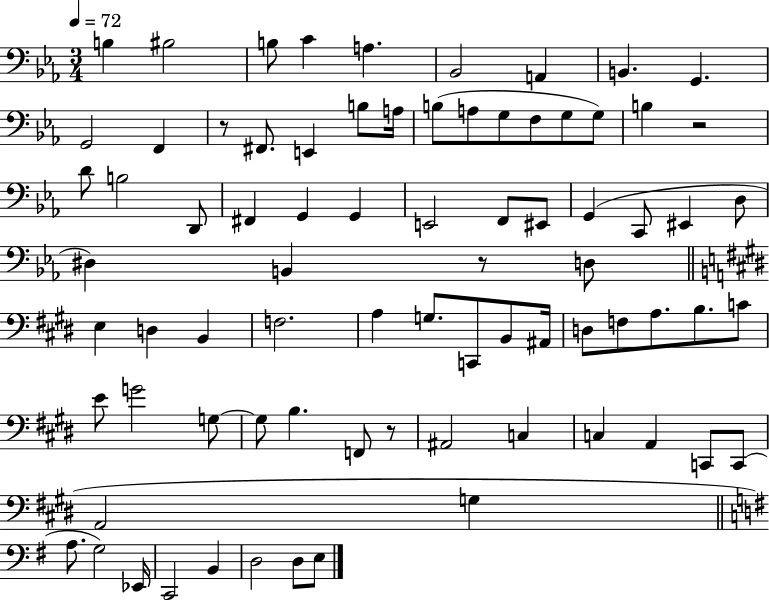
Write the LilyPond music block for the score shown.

{
  \clef bass
  \numericTimeSignature
  \time 3/4
  \key ees \major
  \tempo 4 = 72
  b4 bis2 | b8 c'4 a4. | bes,2 a,4 | b,4. g,4. | \break g,2 f,4 | r8 fis,8. e,4 b8 a16 | b8( a8 g8 f8 g8 g8) | b4 r2 | \break d'8 b2 d,8 | fis,4 g,4 g,4 | e,2 f,8 eis,8 | g,4( c,8 eis,4 d8 | \break dis4) b,4 r8 d8 | \bar "||" \break \key e \major e4 d4 b,4 | f2. | a4 g8. c,8 b,8 ais,16 | d8 f8 a8. b8. c'8 | \break e'8 g'2 g8~ | g8 b4. f,8 r8 | ais,2 c4 | c4 a,4 c,8 c,8( | \break a,2 g4 | \bar "||" \break \key g \major a8. g2) ees,16 | c,2 b,4 | d2 d8 e8 | \bar "|."
}